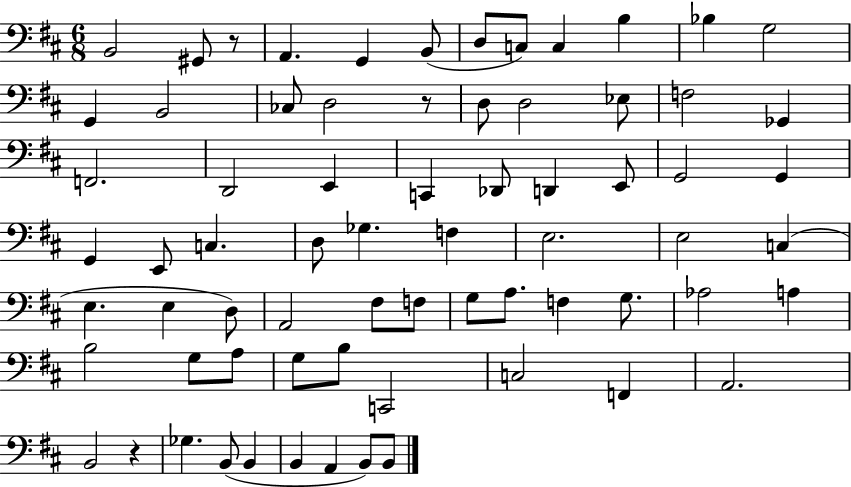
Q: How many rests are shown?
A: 3